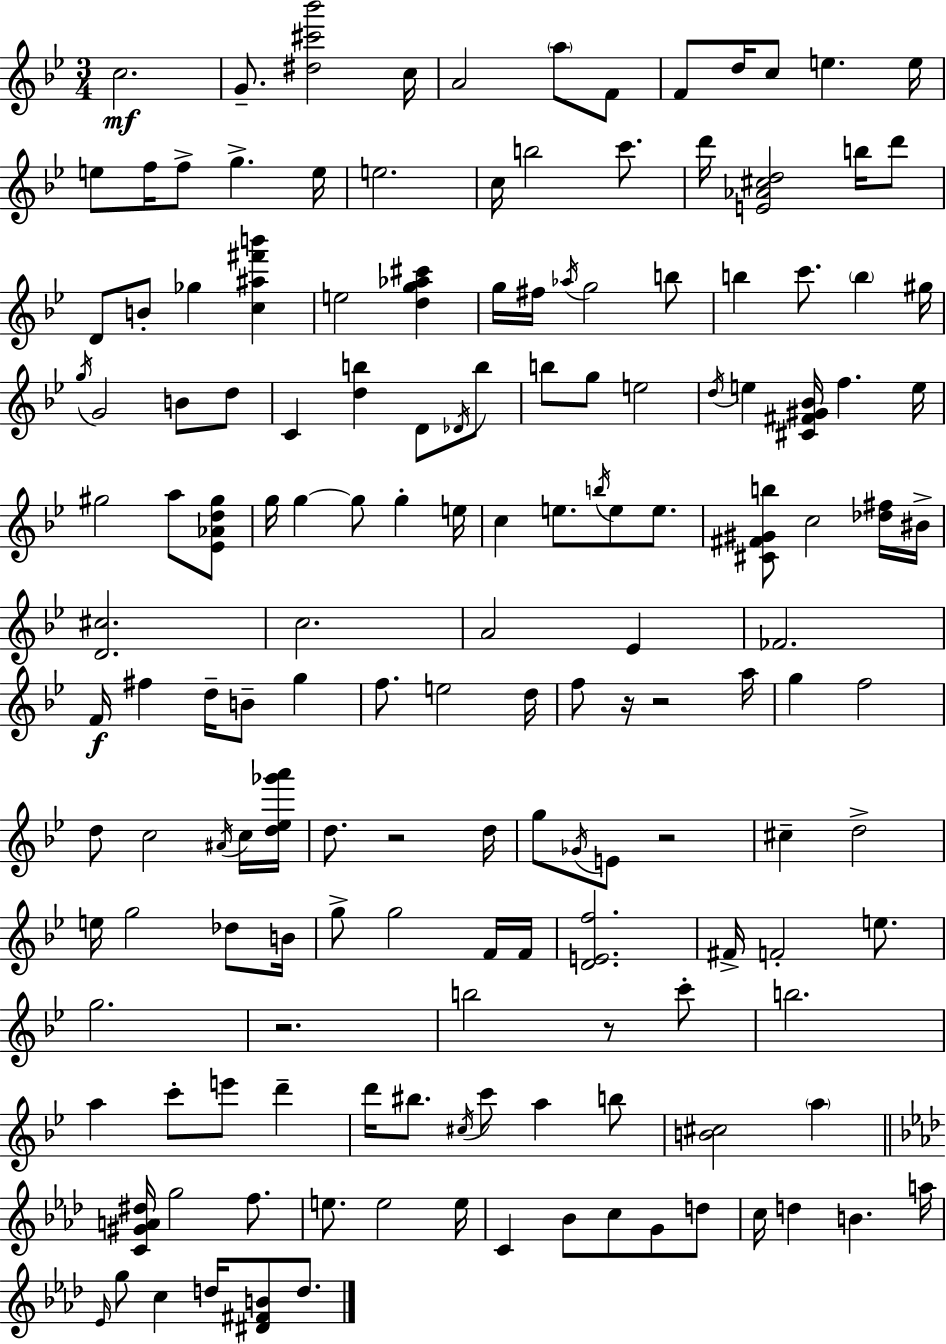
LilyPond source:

{
  \clef treble
  \numericTimeSignature
  \time 3/4
  \key bes \major
  c''2.\mf | g'8.-- <dis'' cis''' bes'''>2 c''16 | a'2 \parenthesize a''8 f'8 | f'8 d''16 c''8 e''4. e''16 | \break e''8 f''16 f''8-> g''4.-> e''16 | e''2. | c''16 b''2 c'''8. | d'''16 <e' aes' cis'' d''>2 b''16 d'''8 | \break d'8 b'8-. ges''4 <c'' ais'' fis''' b'''>4 | e''2 <d'' g'' aes'' cis'''>4 | g''16 fis''16 \acciaccatura { aes''16 } g''2 b''8 | b''4 c'''8. \parenthesize b''4 gis''16 | \break \acciaccatura { g''16 } g'2 b'8 d''8 | c'4 <d'' b''>4 d'8 \acciaccatura { des'16 } b''8 | b''8 g''8 e''2 | \acciaccatura { d''16 } e''4 <cis' fis' gis' bes'>16 f''4. e''16 | \break gis''2 a''8 <ees' aes' d'' gis''>8 | g''16 g''4~ g''8 g''4-. e''16 | c''4 e''8. \acciaccatura { b''16 } e''8 e''8. | <cis' fis' gis' b''>8 c''2 <des'' fis''>16 bis'16-> | \break <d' cis''>2. | c''2. | a'2 ees'4 | fes'2. | \break f'16\f fis''4 d''16-- b'8-- g''4 | f''8. e''2 d''16 | f''8 r16 r2 a''16 | g''4 f''2 | \break d''8 c''2 \acciaccatura { ais'16 } c''16 <d'' ees'' ges''' a'''>16 | d''8. r2 d''16 | g''8 \acciaccatura { ges'16 } e'8 r2 | cis''4-- d''2-> | \break e''16 g''2 des''8 b'16 | g''8-> g''2 f'16 f'16 | <d' e' f''>2. | fis'16-> f'2-. e''8. | \break g''2. | r2. | b''2 r8 c'''8-. | b''2. | \break a''4 c'''8-. e'''8 d'''4-- | d'''16 bis''8. \acciaccatura { cis''16 } c'''8 a''4 b''8 | <b' cis''>2 \parenthesize a''4 | \bar "||" \break \key aes \major <c' gis' a' dis''>16 g''2 f''8. | e''8. e''2 e''16 | c'4 bes'8 c''8 g'8 d''8 | c''16 d''4 b'4. a''16 | \break \grace { ees'16 } g''8 c''4 d''16 <dis' fis' b'>8 d''8. | \bar "|."
}